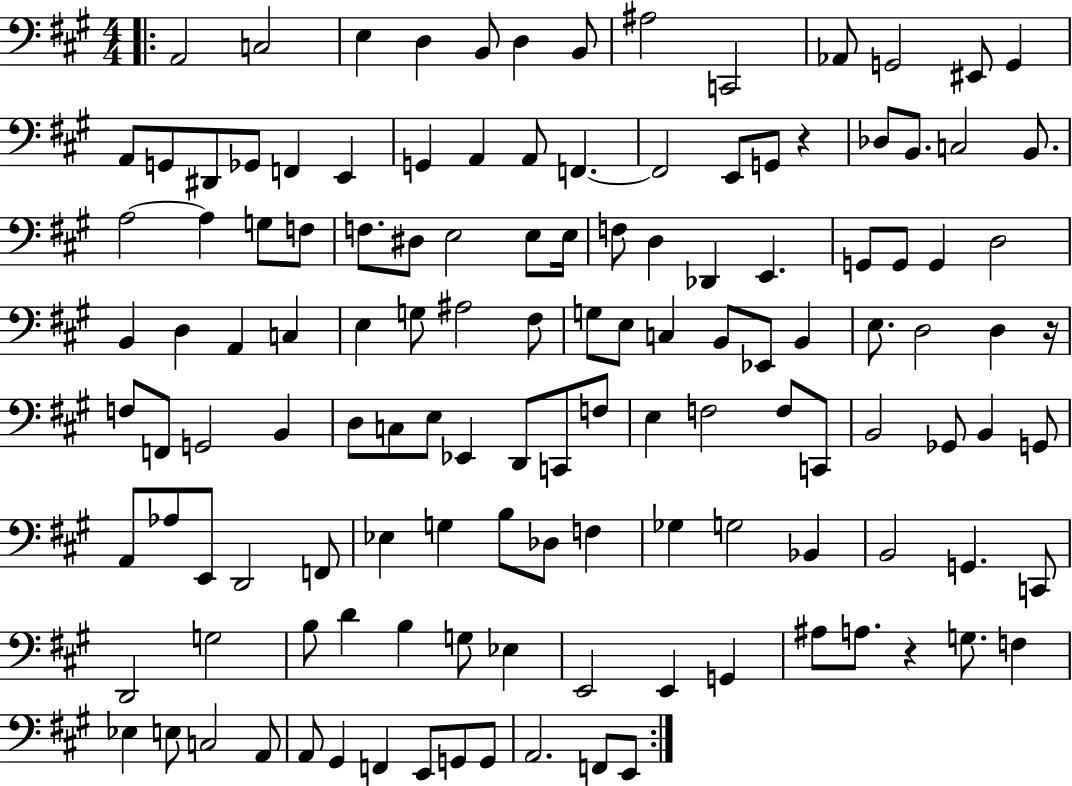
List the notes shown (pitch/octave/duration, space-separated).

A2/h C3/h E3/q D3/q B2/e D3/q B2/e A#3/h C2/h Ab2/e G2/h E#2/e G2/q A2/e G2/e D#2/e Gb2/e F2/q E2/q G2/q A2/q A2/e F2/q. F2/h E2/e G2/e R/q Db3/e B2/e. C3/h B2/e. A3/h A3/q G3/e F3/e F3/e. D#3/e E3/h E3/e E3/s F3/e D3/q Db2/q E2/q. G2/e G2/e G2/q D3/h B2/q D3/q A2/q C3/q E3/q G3/e A#3/h F#3/e G3/e E3/e C3/q B2/e Eb2/e B2/q E3/e. D3/h D3/q R/s F3/e F2/e G2/h B2/q D3/e C3/e E3/e Eb2/q D2/e C2/e F3/e E3/q F3/h F3/e C2/e B2/h Gb2/e B2/q G2/e A2/e Ab3/e E2/e D2/h F2/e Eb3/q G3/q B3/e Db3/e F3/q Gb3/q G3/h Bb2/q B2/h G2/q. C2/e D2/h G3/h B3/e D4/q B3/q G3/e Eb3/q E2/h E2/q G2/q A#3/e A3/e. R/q G3/e. F3/q Eb3/q E3/e C3/h A2/e A2/e G#2/q F2/q E2/e G2/e G2/e A2/h. F2/e E2/e